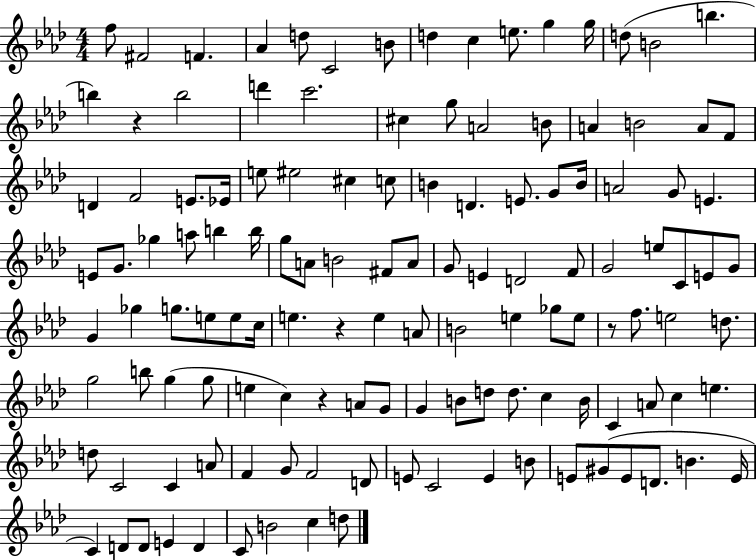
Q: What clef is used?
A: treble